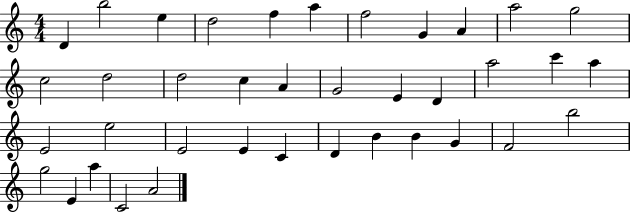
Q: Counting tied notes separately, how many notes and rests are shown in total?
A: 38